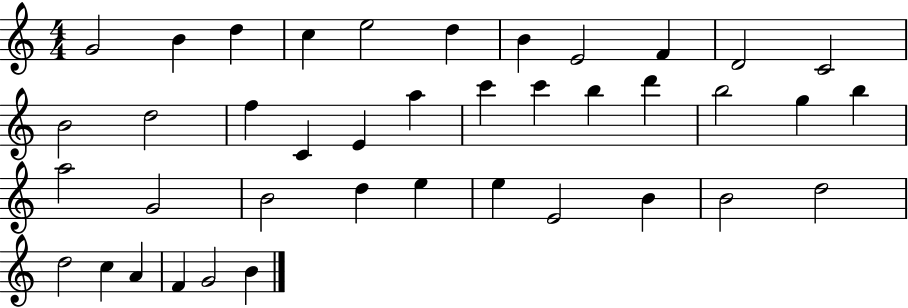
X:1
T:
M:4/4
L:1/8
K:C
G4 B2 d2 | c2 e4 d2 | B2 E4 F2 | D4 C4 |
B4 d4 | f2 C2 E2 a2 | c'2 c'2 b2 d'2 | b4 g2 b2 |
a4 G4 | B4 d2 e2 | e2 E4 B2 | B4 d4 |
d4 c2 A2 | F2 G4 B2 |]